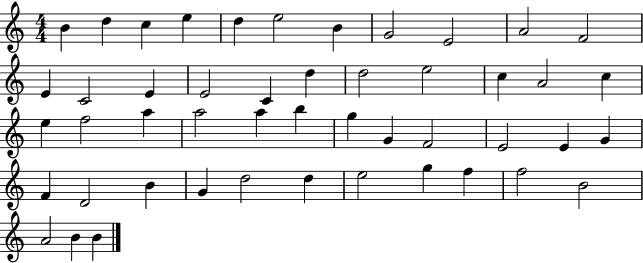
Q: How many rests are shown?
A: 0